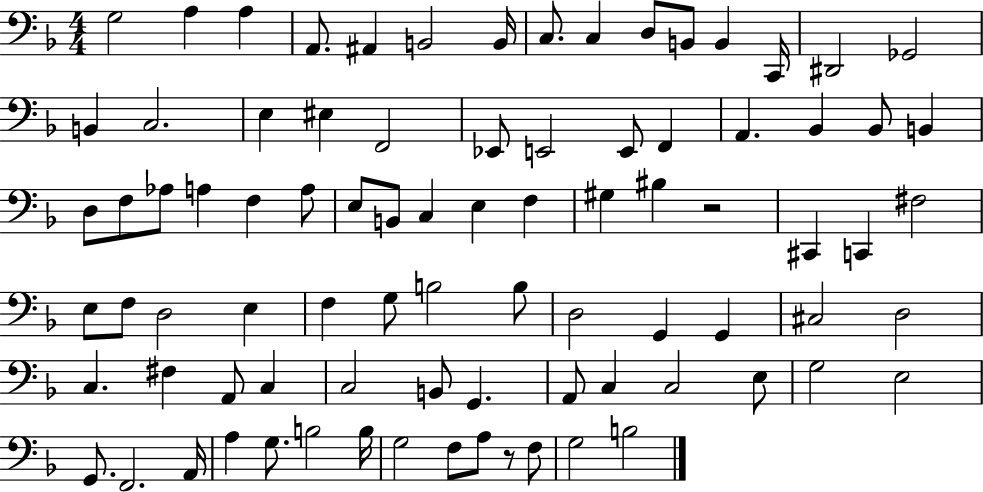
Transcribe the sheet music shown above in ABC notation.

X:1
T:
M:4/4
L:1/8
K:F clef=bass
G,4 A,2 A,2 | A,,3/2 ^A,,2 =B,,4 =B,,/2 | C,3/2 C,2 D, =B,, =B,,2 C,,/2 | ^D,,4 _G,,4 |
=B,,2 C,6 | E,2 ^E,2 F,,4 | _E,, =E,,4 =E,, F,,2 | A,,3 B,,2 B,, =B,,2 |
D, F, _A, =A,2 F,2 =A, | E, =B,, C,2 E,2 F,2 | ^G,2 ^B,2 z4 | ^C,,2 =C,,2 ^F,4 |
E, F, D,4 E,2 | F,2 G, =B,4 =B, | D,4 G,,2 G,,2 | ^C,4 D,4 |
C,3 ^F,2 A,, C,2 | C,4 =B,, G,,3 | A,, C,2 C,4 E, | G,4 E,4 |
G,,3/2 F,,6 A,,/2 | A,2 G,3/2 =B,4 =B,/2 | G,4 F, A, z F, | G,4 =B,4 |]